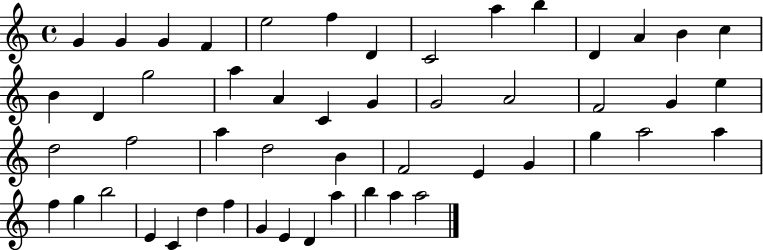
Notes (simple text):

G4/q G4/q G4/q F4/q E5/h F5/q D4/q C4/h A5/q B5/q D4/q A4/q B4/q C5/q B4/q D4/q G5/h A5/q A4/q C4/q G4/q G4/h A4/h F4/h G4/q E5/q D5/h F5/h A5/q D5/h B4/q F4/h E4/q G4/q G5/q A5/h A5/q F5/q G5/q B5/h E4/q C4/q D5/q F5/q G4/q E4/q D4/q A5/q B5/q A5/q A5/h